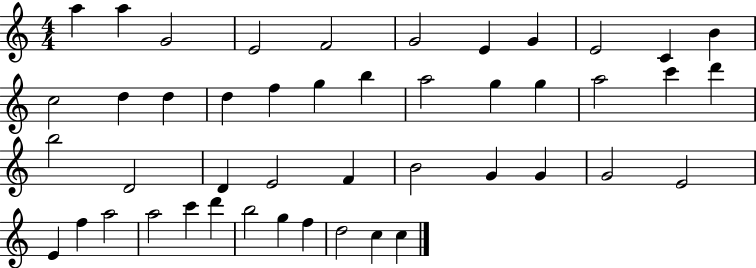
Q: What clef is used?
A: treble